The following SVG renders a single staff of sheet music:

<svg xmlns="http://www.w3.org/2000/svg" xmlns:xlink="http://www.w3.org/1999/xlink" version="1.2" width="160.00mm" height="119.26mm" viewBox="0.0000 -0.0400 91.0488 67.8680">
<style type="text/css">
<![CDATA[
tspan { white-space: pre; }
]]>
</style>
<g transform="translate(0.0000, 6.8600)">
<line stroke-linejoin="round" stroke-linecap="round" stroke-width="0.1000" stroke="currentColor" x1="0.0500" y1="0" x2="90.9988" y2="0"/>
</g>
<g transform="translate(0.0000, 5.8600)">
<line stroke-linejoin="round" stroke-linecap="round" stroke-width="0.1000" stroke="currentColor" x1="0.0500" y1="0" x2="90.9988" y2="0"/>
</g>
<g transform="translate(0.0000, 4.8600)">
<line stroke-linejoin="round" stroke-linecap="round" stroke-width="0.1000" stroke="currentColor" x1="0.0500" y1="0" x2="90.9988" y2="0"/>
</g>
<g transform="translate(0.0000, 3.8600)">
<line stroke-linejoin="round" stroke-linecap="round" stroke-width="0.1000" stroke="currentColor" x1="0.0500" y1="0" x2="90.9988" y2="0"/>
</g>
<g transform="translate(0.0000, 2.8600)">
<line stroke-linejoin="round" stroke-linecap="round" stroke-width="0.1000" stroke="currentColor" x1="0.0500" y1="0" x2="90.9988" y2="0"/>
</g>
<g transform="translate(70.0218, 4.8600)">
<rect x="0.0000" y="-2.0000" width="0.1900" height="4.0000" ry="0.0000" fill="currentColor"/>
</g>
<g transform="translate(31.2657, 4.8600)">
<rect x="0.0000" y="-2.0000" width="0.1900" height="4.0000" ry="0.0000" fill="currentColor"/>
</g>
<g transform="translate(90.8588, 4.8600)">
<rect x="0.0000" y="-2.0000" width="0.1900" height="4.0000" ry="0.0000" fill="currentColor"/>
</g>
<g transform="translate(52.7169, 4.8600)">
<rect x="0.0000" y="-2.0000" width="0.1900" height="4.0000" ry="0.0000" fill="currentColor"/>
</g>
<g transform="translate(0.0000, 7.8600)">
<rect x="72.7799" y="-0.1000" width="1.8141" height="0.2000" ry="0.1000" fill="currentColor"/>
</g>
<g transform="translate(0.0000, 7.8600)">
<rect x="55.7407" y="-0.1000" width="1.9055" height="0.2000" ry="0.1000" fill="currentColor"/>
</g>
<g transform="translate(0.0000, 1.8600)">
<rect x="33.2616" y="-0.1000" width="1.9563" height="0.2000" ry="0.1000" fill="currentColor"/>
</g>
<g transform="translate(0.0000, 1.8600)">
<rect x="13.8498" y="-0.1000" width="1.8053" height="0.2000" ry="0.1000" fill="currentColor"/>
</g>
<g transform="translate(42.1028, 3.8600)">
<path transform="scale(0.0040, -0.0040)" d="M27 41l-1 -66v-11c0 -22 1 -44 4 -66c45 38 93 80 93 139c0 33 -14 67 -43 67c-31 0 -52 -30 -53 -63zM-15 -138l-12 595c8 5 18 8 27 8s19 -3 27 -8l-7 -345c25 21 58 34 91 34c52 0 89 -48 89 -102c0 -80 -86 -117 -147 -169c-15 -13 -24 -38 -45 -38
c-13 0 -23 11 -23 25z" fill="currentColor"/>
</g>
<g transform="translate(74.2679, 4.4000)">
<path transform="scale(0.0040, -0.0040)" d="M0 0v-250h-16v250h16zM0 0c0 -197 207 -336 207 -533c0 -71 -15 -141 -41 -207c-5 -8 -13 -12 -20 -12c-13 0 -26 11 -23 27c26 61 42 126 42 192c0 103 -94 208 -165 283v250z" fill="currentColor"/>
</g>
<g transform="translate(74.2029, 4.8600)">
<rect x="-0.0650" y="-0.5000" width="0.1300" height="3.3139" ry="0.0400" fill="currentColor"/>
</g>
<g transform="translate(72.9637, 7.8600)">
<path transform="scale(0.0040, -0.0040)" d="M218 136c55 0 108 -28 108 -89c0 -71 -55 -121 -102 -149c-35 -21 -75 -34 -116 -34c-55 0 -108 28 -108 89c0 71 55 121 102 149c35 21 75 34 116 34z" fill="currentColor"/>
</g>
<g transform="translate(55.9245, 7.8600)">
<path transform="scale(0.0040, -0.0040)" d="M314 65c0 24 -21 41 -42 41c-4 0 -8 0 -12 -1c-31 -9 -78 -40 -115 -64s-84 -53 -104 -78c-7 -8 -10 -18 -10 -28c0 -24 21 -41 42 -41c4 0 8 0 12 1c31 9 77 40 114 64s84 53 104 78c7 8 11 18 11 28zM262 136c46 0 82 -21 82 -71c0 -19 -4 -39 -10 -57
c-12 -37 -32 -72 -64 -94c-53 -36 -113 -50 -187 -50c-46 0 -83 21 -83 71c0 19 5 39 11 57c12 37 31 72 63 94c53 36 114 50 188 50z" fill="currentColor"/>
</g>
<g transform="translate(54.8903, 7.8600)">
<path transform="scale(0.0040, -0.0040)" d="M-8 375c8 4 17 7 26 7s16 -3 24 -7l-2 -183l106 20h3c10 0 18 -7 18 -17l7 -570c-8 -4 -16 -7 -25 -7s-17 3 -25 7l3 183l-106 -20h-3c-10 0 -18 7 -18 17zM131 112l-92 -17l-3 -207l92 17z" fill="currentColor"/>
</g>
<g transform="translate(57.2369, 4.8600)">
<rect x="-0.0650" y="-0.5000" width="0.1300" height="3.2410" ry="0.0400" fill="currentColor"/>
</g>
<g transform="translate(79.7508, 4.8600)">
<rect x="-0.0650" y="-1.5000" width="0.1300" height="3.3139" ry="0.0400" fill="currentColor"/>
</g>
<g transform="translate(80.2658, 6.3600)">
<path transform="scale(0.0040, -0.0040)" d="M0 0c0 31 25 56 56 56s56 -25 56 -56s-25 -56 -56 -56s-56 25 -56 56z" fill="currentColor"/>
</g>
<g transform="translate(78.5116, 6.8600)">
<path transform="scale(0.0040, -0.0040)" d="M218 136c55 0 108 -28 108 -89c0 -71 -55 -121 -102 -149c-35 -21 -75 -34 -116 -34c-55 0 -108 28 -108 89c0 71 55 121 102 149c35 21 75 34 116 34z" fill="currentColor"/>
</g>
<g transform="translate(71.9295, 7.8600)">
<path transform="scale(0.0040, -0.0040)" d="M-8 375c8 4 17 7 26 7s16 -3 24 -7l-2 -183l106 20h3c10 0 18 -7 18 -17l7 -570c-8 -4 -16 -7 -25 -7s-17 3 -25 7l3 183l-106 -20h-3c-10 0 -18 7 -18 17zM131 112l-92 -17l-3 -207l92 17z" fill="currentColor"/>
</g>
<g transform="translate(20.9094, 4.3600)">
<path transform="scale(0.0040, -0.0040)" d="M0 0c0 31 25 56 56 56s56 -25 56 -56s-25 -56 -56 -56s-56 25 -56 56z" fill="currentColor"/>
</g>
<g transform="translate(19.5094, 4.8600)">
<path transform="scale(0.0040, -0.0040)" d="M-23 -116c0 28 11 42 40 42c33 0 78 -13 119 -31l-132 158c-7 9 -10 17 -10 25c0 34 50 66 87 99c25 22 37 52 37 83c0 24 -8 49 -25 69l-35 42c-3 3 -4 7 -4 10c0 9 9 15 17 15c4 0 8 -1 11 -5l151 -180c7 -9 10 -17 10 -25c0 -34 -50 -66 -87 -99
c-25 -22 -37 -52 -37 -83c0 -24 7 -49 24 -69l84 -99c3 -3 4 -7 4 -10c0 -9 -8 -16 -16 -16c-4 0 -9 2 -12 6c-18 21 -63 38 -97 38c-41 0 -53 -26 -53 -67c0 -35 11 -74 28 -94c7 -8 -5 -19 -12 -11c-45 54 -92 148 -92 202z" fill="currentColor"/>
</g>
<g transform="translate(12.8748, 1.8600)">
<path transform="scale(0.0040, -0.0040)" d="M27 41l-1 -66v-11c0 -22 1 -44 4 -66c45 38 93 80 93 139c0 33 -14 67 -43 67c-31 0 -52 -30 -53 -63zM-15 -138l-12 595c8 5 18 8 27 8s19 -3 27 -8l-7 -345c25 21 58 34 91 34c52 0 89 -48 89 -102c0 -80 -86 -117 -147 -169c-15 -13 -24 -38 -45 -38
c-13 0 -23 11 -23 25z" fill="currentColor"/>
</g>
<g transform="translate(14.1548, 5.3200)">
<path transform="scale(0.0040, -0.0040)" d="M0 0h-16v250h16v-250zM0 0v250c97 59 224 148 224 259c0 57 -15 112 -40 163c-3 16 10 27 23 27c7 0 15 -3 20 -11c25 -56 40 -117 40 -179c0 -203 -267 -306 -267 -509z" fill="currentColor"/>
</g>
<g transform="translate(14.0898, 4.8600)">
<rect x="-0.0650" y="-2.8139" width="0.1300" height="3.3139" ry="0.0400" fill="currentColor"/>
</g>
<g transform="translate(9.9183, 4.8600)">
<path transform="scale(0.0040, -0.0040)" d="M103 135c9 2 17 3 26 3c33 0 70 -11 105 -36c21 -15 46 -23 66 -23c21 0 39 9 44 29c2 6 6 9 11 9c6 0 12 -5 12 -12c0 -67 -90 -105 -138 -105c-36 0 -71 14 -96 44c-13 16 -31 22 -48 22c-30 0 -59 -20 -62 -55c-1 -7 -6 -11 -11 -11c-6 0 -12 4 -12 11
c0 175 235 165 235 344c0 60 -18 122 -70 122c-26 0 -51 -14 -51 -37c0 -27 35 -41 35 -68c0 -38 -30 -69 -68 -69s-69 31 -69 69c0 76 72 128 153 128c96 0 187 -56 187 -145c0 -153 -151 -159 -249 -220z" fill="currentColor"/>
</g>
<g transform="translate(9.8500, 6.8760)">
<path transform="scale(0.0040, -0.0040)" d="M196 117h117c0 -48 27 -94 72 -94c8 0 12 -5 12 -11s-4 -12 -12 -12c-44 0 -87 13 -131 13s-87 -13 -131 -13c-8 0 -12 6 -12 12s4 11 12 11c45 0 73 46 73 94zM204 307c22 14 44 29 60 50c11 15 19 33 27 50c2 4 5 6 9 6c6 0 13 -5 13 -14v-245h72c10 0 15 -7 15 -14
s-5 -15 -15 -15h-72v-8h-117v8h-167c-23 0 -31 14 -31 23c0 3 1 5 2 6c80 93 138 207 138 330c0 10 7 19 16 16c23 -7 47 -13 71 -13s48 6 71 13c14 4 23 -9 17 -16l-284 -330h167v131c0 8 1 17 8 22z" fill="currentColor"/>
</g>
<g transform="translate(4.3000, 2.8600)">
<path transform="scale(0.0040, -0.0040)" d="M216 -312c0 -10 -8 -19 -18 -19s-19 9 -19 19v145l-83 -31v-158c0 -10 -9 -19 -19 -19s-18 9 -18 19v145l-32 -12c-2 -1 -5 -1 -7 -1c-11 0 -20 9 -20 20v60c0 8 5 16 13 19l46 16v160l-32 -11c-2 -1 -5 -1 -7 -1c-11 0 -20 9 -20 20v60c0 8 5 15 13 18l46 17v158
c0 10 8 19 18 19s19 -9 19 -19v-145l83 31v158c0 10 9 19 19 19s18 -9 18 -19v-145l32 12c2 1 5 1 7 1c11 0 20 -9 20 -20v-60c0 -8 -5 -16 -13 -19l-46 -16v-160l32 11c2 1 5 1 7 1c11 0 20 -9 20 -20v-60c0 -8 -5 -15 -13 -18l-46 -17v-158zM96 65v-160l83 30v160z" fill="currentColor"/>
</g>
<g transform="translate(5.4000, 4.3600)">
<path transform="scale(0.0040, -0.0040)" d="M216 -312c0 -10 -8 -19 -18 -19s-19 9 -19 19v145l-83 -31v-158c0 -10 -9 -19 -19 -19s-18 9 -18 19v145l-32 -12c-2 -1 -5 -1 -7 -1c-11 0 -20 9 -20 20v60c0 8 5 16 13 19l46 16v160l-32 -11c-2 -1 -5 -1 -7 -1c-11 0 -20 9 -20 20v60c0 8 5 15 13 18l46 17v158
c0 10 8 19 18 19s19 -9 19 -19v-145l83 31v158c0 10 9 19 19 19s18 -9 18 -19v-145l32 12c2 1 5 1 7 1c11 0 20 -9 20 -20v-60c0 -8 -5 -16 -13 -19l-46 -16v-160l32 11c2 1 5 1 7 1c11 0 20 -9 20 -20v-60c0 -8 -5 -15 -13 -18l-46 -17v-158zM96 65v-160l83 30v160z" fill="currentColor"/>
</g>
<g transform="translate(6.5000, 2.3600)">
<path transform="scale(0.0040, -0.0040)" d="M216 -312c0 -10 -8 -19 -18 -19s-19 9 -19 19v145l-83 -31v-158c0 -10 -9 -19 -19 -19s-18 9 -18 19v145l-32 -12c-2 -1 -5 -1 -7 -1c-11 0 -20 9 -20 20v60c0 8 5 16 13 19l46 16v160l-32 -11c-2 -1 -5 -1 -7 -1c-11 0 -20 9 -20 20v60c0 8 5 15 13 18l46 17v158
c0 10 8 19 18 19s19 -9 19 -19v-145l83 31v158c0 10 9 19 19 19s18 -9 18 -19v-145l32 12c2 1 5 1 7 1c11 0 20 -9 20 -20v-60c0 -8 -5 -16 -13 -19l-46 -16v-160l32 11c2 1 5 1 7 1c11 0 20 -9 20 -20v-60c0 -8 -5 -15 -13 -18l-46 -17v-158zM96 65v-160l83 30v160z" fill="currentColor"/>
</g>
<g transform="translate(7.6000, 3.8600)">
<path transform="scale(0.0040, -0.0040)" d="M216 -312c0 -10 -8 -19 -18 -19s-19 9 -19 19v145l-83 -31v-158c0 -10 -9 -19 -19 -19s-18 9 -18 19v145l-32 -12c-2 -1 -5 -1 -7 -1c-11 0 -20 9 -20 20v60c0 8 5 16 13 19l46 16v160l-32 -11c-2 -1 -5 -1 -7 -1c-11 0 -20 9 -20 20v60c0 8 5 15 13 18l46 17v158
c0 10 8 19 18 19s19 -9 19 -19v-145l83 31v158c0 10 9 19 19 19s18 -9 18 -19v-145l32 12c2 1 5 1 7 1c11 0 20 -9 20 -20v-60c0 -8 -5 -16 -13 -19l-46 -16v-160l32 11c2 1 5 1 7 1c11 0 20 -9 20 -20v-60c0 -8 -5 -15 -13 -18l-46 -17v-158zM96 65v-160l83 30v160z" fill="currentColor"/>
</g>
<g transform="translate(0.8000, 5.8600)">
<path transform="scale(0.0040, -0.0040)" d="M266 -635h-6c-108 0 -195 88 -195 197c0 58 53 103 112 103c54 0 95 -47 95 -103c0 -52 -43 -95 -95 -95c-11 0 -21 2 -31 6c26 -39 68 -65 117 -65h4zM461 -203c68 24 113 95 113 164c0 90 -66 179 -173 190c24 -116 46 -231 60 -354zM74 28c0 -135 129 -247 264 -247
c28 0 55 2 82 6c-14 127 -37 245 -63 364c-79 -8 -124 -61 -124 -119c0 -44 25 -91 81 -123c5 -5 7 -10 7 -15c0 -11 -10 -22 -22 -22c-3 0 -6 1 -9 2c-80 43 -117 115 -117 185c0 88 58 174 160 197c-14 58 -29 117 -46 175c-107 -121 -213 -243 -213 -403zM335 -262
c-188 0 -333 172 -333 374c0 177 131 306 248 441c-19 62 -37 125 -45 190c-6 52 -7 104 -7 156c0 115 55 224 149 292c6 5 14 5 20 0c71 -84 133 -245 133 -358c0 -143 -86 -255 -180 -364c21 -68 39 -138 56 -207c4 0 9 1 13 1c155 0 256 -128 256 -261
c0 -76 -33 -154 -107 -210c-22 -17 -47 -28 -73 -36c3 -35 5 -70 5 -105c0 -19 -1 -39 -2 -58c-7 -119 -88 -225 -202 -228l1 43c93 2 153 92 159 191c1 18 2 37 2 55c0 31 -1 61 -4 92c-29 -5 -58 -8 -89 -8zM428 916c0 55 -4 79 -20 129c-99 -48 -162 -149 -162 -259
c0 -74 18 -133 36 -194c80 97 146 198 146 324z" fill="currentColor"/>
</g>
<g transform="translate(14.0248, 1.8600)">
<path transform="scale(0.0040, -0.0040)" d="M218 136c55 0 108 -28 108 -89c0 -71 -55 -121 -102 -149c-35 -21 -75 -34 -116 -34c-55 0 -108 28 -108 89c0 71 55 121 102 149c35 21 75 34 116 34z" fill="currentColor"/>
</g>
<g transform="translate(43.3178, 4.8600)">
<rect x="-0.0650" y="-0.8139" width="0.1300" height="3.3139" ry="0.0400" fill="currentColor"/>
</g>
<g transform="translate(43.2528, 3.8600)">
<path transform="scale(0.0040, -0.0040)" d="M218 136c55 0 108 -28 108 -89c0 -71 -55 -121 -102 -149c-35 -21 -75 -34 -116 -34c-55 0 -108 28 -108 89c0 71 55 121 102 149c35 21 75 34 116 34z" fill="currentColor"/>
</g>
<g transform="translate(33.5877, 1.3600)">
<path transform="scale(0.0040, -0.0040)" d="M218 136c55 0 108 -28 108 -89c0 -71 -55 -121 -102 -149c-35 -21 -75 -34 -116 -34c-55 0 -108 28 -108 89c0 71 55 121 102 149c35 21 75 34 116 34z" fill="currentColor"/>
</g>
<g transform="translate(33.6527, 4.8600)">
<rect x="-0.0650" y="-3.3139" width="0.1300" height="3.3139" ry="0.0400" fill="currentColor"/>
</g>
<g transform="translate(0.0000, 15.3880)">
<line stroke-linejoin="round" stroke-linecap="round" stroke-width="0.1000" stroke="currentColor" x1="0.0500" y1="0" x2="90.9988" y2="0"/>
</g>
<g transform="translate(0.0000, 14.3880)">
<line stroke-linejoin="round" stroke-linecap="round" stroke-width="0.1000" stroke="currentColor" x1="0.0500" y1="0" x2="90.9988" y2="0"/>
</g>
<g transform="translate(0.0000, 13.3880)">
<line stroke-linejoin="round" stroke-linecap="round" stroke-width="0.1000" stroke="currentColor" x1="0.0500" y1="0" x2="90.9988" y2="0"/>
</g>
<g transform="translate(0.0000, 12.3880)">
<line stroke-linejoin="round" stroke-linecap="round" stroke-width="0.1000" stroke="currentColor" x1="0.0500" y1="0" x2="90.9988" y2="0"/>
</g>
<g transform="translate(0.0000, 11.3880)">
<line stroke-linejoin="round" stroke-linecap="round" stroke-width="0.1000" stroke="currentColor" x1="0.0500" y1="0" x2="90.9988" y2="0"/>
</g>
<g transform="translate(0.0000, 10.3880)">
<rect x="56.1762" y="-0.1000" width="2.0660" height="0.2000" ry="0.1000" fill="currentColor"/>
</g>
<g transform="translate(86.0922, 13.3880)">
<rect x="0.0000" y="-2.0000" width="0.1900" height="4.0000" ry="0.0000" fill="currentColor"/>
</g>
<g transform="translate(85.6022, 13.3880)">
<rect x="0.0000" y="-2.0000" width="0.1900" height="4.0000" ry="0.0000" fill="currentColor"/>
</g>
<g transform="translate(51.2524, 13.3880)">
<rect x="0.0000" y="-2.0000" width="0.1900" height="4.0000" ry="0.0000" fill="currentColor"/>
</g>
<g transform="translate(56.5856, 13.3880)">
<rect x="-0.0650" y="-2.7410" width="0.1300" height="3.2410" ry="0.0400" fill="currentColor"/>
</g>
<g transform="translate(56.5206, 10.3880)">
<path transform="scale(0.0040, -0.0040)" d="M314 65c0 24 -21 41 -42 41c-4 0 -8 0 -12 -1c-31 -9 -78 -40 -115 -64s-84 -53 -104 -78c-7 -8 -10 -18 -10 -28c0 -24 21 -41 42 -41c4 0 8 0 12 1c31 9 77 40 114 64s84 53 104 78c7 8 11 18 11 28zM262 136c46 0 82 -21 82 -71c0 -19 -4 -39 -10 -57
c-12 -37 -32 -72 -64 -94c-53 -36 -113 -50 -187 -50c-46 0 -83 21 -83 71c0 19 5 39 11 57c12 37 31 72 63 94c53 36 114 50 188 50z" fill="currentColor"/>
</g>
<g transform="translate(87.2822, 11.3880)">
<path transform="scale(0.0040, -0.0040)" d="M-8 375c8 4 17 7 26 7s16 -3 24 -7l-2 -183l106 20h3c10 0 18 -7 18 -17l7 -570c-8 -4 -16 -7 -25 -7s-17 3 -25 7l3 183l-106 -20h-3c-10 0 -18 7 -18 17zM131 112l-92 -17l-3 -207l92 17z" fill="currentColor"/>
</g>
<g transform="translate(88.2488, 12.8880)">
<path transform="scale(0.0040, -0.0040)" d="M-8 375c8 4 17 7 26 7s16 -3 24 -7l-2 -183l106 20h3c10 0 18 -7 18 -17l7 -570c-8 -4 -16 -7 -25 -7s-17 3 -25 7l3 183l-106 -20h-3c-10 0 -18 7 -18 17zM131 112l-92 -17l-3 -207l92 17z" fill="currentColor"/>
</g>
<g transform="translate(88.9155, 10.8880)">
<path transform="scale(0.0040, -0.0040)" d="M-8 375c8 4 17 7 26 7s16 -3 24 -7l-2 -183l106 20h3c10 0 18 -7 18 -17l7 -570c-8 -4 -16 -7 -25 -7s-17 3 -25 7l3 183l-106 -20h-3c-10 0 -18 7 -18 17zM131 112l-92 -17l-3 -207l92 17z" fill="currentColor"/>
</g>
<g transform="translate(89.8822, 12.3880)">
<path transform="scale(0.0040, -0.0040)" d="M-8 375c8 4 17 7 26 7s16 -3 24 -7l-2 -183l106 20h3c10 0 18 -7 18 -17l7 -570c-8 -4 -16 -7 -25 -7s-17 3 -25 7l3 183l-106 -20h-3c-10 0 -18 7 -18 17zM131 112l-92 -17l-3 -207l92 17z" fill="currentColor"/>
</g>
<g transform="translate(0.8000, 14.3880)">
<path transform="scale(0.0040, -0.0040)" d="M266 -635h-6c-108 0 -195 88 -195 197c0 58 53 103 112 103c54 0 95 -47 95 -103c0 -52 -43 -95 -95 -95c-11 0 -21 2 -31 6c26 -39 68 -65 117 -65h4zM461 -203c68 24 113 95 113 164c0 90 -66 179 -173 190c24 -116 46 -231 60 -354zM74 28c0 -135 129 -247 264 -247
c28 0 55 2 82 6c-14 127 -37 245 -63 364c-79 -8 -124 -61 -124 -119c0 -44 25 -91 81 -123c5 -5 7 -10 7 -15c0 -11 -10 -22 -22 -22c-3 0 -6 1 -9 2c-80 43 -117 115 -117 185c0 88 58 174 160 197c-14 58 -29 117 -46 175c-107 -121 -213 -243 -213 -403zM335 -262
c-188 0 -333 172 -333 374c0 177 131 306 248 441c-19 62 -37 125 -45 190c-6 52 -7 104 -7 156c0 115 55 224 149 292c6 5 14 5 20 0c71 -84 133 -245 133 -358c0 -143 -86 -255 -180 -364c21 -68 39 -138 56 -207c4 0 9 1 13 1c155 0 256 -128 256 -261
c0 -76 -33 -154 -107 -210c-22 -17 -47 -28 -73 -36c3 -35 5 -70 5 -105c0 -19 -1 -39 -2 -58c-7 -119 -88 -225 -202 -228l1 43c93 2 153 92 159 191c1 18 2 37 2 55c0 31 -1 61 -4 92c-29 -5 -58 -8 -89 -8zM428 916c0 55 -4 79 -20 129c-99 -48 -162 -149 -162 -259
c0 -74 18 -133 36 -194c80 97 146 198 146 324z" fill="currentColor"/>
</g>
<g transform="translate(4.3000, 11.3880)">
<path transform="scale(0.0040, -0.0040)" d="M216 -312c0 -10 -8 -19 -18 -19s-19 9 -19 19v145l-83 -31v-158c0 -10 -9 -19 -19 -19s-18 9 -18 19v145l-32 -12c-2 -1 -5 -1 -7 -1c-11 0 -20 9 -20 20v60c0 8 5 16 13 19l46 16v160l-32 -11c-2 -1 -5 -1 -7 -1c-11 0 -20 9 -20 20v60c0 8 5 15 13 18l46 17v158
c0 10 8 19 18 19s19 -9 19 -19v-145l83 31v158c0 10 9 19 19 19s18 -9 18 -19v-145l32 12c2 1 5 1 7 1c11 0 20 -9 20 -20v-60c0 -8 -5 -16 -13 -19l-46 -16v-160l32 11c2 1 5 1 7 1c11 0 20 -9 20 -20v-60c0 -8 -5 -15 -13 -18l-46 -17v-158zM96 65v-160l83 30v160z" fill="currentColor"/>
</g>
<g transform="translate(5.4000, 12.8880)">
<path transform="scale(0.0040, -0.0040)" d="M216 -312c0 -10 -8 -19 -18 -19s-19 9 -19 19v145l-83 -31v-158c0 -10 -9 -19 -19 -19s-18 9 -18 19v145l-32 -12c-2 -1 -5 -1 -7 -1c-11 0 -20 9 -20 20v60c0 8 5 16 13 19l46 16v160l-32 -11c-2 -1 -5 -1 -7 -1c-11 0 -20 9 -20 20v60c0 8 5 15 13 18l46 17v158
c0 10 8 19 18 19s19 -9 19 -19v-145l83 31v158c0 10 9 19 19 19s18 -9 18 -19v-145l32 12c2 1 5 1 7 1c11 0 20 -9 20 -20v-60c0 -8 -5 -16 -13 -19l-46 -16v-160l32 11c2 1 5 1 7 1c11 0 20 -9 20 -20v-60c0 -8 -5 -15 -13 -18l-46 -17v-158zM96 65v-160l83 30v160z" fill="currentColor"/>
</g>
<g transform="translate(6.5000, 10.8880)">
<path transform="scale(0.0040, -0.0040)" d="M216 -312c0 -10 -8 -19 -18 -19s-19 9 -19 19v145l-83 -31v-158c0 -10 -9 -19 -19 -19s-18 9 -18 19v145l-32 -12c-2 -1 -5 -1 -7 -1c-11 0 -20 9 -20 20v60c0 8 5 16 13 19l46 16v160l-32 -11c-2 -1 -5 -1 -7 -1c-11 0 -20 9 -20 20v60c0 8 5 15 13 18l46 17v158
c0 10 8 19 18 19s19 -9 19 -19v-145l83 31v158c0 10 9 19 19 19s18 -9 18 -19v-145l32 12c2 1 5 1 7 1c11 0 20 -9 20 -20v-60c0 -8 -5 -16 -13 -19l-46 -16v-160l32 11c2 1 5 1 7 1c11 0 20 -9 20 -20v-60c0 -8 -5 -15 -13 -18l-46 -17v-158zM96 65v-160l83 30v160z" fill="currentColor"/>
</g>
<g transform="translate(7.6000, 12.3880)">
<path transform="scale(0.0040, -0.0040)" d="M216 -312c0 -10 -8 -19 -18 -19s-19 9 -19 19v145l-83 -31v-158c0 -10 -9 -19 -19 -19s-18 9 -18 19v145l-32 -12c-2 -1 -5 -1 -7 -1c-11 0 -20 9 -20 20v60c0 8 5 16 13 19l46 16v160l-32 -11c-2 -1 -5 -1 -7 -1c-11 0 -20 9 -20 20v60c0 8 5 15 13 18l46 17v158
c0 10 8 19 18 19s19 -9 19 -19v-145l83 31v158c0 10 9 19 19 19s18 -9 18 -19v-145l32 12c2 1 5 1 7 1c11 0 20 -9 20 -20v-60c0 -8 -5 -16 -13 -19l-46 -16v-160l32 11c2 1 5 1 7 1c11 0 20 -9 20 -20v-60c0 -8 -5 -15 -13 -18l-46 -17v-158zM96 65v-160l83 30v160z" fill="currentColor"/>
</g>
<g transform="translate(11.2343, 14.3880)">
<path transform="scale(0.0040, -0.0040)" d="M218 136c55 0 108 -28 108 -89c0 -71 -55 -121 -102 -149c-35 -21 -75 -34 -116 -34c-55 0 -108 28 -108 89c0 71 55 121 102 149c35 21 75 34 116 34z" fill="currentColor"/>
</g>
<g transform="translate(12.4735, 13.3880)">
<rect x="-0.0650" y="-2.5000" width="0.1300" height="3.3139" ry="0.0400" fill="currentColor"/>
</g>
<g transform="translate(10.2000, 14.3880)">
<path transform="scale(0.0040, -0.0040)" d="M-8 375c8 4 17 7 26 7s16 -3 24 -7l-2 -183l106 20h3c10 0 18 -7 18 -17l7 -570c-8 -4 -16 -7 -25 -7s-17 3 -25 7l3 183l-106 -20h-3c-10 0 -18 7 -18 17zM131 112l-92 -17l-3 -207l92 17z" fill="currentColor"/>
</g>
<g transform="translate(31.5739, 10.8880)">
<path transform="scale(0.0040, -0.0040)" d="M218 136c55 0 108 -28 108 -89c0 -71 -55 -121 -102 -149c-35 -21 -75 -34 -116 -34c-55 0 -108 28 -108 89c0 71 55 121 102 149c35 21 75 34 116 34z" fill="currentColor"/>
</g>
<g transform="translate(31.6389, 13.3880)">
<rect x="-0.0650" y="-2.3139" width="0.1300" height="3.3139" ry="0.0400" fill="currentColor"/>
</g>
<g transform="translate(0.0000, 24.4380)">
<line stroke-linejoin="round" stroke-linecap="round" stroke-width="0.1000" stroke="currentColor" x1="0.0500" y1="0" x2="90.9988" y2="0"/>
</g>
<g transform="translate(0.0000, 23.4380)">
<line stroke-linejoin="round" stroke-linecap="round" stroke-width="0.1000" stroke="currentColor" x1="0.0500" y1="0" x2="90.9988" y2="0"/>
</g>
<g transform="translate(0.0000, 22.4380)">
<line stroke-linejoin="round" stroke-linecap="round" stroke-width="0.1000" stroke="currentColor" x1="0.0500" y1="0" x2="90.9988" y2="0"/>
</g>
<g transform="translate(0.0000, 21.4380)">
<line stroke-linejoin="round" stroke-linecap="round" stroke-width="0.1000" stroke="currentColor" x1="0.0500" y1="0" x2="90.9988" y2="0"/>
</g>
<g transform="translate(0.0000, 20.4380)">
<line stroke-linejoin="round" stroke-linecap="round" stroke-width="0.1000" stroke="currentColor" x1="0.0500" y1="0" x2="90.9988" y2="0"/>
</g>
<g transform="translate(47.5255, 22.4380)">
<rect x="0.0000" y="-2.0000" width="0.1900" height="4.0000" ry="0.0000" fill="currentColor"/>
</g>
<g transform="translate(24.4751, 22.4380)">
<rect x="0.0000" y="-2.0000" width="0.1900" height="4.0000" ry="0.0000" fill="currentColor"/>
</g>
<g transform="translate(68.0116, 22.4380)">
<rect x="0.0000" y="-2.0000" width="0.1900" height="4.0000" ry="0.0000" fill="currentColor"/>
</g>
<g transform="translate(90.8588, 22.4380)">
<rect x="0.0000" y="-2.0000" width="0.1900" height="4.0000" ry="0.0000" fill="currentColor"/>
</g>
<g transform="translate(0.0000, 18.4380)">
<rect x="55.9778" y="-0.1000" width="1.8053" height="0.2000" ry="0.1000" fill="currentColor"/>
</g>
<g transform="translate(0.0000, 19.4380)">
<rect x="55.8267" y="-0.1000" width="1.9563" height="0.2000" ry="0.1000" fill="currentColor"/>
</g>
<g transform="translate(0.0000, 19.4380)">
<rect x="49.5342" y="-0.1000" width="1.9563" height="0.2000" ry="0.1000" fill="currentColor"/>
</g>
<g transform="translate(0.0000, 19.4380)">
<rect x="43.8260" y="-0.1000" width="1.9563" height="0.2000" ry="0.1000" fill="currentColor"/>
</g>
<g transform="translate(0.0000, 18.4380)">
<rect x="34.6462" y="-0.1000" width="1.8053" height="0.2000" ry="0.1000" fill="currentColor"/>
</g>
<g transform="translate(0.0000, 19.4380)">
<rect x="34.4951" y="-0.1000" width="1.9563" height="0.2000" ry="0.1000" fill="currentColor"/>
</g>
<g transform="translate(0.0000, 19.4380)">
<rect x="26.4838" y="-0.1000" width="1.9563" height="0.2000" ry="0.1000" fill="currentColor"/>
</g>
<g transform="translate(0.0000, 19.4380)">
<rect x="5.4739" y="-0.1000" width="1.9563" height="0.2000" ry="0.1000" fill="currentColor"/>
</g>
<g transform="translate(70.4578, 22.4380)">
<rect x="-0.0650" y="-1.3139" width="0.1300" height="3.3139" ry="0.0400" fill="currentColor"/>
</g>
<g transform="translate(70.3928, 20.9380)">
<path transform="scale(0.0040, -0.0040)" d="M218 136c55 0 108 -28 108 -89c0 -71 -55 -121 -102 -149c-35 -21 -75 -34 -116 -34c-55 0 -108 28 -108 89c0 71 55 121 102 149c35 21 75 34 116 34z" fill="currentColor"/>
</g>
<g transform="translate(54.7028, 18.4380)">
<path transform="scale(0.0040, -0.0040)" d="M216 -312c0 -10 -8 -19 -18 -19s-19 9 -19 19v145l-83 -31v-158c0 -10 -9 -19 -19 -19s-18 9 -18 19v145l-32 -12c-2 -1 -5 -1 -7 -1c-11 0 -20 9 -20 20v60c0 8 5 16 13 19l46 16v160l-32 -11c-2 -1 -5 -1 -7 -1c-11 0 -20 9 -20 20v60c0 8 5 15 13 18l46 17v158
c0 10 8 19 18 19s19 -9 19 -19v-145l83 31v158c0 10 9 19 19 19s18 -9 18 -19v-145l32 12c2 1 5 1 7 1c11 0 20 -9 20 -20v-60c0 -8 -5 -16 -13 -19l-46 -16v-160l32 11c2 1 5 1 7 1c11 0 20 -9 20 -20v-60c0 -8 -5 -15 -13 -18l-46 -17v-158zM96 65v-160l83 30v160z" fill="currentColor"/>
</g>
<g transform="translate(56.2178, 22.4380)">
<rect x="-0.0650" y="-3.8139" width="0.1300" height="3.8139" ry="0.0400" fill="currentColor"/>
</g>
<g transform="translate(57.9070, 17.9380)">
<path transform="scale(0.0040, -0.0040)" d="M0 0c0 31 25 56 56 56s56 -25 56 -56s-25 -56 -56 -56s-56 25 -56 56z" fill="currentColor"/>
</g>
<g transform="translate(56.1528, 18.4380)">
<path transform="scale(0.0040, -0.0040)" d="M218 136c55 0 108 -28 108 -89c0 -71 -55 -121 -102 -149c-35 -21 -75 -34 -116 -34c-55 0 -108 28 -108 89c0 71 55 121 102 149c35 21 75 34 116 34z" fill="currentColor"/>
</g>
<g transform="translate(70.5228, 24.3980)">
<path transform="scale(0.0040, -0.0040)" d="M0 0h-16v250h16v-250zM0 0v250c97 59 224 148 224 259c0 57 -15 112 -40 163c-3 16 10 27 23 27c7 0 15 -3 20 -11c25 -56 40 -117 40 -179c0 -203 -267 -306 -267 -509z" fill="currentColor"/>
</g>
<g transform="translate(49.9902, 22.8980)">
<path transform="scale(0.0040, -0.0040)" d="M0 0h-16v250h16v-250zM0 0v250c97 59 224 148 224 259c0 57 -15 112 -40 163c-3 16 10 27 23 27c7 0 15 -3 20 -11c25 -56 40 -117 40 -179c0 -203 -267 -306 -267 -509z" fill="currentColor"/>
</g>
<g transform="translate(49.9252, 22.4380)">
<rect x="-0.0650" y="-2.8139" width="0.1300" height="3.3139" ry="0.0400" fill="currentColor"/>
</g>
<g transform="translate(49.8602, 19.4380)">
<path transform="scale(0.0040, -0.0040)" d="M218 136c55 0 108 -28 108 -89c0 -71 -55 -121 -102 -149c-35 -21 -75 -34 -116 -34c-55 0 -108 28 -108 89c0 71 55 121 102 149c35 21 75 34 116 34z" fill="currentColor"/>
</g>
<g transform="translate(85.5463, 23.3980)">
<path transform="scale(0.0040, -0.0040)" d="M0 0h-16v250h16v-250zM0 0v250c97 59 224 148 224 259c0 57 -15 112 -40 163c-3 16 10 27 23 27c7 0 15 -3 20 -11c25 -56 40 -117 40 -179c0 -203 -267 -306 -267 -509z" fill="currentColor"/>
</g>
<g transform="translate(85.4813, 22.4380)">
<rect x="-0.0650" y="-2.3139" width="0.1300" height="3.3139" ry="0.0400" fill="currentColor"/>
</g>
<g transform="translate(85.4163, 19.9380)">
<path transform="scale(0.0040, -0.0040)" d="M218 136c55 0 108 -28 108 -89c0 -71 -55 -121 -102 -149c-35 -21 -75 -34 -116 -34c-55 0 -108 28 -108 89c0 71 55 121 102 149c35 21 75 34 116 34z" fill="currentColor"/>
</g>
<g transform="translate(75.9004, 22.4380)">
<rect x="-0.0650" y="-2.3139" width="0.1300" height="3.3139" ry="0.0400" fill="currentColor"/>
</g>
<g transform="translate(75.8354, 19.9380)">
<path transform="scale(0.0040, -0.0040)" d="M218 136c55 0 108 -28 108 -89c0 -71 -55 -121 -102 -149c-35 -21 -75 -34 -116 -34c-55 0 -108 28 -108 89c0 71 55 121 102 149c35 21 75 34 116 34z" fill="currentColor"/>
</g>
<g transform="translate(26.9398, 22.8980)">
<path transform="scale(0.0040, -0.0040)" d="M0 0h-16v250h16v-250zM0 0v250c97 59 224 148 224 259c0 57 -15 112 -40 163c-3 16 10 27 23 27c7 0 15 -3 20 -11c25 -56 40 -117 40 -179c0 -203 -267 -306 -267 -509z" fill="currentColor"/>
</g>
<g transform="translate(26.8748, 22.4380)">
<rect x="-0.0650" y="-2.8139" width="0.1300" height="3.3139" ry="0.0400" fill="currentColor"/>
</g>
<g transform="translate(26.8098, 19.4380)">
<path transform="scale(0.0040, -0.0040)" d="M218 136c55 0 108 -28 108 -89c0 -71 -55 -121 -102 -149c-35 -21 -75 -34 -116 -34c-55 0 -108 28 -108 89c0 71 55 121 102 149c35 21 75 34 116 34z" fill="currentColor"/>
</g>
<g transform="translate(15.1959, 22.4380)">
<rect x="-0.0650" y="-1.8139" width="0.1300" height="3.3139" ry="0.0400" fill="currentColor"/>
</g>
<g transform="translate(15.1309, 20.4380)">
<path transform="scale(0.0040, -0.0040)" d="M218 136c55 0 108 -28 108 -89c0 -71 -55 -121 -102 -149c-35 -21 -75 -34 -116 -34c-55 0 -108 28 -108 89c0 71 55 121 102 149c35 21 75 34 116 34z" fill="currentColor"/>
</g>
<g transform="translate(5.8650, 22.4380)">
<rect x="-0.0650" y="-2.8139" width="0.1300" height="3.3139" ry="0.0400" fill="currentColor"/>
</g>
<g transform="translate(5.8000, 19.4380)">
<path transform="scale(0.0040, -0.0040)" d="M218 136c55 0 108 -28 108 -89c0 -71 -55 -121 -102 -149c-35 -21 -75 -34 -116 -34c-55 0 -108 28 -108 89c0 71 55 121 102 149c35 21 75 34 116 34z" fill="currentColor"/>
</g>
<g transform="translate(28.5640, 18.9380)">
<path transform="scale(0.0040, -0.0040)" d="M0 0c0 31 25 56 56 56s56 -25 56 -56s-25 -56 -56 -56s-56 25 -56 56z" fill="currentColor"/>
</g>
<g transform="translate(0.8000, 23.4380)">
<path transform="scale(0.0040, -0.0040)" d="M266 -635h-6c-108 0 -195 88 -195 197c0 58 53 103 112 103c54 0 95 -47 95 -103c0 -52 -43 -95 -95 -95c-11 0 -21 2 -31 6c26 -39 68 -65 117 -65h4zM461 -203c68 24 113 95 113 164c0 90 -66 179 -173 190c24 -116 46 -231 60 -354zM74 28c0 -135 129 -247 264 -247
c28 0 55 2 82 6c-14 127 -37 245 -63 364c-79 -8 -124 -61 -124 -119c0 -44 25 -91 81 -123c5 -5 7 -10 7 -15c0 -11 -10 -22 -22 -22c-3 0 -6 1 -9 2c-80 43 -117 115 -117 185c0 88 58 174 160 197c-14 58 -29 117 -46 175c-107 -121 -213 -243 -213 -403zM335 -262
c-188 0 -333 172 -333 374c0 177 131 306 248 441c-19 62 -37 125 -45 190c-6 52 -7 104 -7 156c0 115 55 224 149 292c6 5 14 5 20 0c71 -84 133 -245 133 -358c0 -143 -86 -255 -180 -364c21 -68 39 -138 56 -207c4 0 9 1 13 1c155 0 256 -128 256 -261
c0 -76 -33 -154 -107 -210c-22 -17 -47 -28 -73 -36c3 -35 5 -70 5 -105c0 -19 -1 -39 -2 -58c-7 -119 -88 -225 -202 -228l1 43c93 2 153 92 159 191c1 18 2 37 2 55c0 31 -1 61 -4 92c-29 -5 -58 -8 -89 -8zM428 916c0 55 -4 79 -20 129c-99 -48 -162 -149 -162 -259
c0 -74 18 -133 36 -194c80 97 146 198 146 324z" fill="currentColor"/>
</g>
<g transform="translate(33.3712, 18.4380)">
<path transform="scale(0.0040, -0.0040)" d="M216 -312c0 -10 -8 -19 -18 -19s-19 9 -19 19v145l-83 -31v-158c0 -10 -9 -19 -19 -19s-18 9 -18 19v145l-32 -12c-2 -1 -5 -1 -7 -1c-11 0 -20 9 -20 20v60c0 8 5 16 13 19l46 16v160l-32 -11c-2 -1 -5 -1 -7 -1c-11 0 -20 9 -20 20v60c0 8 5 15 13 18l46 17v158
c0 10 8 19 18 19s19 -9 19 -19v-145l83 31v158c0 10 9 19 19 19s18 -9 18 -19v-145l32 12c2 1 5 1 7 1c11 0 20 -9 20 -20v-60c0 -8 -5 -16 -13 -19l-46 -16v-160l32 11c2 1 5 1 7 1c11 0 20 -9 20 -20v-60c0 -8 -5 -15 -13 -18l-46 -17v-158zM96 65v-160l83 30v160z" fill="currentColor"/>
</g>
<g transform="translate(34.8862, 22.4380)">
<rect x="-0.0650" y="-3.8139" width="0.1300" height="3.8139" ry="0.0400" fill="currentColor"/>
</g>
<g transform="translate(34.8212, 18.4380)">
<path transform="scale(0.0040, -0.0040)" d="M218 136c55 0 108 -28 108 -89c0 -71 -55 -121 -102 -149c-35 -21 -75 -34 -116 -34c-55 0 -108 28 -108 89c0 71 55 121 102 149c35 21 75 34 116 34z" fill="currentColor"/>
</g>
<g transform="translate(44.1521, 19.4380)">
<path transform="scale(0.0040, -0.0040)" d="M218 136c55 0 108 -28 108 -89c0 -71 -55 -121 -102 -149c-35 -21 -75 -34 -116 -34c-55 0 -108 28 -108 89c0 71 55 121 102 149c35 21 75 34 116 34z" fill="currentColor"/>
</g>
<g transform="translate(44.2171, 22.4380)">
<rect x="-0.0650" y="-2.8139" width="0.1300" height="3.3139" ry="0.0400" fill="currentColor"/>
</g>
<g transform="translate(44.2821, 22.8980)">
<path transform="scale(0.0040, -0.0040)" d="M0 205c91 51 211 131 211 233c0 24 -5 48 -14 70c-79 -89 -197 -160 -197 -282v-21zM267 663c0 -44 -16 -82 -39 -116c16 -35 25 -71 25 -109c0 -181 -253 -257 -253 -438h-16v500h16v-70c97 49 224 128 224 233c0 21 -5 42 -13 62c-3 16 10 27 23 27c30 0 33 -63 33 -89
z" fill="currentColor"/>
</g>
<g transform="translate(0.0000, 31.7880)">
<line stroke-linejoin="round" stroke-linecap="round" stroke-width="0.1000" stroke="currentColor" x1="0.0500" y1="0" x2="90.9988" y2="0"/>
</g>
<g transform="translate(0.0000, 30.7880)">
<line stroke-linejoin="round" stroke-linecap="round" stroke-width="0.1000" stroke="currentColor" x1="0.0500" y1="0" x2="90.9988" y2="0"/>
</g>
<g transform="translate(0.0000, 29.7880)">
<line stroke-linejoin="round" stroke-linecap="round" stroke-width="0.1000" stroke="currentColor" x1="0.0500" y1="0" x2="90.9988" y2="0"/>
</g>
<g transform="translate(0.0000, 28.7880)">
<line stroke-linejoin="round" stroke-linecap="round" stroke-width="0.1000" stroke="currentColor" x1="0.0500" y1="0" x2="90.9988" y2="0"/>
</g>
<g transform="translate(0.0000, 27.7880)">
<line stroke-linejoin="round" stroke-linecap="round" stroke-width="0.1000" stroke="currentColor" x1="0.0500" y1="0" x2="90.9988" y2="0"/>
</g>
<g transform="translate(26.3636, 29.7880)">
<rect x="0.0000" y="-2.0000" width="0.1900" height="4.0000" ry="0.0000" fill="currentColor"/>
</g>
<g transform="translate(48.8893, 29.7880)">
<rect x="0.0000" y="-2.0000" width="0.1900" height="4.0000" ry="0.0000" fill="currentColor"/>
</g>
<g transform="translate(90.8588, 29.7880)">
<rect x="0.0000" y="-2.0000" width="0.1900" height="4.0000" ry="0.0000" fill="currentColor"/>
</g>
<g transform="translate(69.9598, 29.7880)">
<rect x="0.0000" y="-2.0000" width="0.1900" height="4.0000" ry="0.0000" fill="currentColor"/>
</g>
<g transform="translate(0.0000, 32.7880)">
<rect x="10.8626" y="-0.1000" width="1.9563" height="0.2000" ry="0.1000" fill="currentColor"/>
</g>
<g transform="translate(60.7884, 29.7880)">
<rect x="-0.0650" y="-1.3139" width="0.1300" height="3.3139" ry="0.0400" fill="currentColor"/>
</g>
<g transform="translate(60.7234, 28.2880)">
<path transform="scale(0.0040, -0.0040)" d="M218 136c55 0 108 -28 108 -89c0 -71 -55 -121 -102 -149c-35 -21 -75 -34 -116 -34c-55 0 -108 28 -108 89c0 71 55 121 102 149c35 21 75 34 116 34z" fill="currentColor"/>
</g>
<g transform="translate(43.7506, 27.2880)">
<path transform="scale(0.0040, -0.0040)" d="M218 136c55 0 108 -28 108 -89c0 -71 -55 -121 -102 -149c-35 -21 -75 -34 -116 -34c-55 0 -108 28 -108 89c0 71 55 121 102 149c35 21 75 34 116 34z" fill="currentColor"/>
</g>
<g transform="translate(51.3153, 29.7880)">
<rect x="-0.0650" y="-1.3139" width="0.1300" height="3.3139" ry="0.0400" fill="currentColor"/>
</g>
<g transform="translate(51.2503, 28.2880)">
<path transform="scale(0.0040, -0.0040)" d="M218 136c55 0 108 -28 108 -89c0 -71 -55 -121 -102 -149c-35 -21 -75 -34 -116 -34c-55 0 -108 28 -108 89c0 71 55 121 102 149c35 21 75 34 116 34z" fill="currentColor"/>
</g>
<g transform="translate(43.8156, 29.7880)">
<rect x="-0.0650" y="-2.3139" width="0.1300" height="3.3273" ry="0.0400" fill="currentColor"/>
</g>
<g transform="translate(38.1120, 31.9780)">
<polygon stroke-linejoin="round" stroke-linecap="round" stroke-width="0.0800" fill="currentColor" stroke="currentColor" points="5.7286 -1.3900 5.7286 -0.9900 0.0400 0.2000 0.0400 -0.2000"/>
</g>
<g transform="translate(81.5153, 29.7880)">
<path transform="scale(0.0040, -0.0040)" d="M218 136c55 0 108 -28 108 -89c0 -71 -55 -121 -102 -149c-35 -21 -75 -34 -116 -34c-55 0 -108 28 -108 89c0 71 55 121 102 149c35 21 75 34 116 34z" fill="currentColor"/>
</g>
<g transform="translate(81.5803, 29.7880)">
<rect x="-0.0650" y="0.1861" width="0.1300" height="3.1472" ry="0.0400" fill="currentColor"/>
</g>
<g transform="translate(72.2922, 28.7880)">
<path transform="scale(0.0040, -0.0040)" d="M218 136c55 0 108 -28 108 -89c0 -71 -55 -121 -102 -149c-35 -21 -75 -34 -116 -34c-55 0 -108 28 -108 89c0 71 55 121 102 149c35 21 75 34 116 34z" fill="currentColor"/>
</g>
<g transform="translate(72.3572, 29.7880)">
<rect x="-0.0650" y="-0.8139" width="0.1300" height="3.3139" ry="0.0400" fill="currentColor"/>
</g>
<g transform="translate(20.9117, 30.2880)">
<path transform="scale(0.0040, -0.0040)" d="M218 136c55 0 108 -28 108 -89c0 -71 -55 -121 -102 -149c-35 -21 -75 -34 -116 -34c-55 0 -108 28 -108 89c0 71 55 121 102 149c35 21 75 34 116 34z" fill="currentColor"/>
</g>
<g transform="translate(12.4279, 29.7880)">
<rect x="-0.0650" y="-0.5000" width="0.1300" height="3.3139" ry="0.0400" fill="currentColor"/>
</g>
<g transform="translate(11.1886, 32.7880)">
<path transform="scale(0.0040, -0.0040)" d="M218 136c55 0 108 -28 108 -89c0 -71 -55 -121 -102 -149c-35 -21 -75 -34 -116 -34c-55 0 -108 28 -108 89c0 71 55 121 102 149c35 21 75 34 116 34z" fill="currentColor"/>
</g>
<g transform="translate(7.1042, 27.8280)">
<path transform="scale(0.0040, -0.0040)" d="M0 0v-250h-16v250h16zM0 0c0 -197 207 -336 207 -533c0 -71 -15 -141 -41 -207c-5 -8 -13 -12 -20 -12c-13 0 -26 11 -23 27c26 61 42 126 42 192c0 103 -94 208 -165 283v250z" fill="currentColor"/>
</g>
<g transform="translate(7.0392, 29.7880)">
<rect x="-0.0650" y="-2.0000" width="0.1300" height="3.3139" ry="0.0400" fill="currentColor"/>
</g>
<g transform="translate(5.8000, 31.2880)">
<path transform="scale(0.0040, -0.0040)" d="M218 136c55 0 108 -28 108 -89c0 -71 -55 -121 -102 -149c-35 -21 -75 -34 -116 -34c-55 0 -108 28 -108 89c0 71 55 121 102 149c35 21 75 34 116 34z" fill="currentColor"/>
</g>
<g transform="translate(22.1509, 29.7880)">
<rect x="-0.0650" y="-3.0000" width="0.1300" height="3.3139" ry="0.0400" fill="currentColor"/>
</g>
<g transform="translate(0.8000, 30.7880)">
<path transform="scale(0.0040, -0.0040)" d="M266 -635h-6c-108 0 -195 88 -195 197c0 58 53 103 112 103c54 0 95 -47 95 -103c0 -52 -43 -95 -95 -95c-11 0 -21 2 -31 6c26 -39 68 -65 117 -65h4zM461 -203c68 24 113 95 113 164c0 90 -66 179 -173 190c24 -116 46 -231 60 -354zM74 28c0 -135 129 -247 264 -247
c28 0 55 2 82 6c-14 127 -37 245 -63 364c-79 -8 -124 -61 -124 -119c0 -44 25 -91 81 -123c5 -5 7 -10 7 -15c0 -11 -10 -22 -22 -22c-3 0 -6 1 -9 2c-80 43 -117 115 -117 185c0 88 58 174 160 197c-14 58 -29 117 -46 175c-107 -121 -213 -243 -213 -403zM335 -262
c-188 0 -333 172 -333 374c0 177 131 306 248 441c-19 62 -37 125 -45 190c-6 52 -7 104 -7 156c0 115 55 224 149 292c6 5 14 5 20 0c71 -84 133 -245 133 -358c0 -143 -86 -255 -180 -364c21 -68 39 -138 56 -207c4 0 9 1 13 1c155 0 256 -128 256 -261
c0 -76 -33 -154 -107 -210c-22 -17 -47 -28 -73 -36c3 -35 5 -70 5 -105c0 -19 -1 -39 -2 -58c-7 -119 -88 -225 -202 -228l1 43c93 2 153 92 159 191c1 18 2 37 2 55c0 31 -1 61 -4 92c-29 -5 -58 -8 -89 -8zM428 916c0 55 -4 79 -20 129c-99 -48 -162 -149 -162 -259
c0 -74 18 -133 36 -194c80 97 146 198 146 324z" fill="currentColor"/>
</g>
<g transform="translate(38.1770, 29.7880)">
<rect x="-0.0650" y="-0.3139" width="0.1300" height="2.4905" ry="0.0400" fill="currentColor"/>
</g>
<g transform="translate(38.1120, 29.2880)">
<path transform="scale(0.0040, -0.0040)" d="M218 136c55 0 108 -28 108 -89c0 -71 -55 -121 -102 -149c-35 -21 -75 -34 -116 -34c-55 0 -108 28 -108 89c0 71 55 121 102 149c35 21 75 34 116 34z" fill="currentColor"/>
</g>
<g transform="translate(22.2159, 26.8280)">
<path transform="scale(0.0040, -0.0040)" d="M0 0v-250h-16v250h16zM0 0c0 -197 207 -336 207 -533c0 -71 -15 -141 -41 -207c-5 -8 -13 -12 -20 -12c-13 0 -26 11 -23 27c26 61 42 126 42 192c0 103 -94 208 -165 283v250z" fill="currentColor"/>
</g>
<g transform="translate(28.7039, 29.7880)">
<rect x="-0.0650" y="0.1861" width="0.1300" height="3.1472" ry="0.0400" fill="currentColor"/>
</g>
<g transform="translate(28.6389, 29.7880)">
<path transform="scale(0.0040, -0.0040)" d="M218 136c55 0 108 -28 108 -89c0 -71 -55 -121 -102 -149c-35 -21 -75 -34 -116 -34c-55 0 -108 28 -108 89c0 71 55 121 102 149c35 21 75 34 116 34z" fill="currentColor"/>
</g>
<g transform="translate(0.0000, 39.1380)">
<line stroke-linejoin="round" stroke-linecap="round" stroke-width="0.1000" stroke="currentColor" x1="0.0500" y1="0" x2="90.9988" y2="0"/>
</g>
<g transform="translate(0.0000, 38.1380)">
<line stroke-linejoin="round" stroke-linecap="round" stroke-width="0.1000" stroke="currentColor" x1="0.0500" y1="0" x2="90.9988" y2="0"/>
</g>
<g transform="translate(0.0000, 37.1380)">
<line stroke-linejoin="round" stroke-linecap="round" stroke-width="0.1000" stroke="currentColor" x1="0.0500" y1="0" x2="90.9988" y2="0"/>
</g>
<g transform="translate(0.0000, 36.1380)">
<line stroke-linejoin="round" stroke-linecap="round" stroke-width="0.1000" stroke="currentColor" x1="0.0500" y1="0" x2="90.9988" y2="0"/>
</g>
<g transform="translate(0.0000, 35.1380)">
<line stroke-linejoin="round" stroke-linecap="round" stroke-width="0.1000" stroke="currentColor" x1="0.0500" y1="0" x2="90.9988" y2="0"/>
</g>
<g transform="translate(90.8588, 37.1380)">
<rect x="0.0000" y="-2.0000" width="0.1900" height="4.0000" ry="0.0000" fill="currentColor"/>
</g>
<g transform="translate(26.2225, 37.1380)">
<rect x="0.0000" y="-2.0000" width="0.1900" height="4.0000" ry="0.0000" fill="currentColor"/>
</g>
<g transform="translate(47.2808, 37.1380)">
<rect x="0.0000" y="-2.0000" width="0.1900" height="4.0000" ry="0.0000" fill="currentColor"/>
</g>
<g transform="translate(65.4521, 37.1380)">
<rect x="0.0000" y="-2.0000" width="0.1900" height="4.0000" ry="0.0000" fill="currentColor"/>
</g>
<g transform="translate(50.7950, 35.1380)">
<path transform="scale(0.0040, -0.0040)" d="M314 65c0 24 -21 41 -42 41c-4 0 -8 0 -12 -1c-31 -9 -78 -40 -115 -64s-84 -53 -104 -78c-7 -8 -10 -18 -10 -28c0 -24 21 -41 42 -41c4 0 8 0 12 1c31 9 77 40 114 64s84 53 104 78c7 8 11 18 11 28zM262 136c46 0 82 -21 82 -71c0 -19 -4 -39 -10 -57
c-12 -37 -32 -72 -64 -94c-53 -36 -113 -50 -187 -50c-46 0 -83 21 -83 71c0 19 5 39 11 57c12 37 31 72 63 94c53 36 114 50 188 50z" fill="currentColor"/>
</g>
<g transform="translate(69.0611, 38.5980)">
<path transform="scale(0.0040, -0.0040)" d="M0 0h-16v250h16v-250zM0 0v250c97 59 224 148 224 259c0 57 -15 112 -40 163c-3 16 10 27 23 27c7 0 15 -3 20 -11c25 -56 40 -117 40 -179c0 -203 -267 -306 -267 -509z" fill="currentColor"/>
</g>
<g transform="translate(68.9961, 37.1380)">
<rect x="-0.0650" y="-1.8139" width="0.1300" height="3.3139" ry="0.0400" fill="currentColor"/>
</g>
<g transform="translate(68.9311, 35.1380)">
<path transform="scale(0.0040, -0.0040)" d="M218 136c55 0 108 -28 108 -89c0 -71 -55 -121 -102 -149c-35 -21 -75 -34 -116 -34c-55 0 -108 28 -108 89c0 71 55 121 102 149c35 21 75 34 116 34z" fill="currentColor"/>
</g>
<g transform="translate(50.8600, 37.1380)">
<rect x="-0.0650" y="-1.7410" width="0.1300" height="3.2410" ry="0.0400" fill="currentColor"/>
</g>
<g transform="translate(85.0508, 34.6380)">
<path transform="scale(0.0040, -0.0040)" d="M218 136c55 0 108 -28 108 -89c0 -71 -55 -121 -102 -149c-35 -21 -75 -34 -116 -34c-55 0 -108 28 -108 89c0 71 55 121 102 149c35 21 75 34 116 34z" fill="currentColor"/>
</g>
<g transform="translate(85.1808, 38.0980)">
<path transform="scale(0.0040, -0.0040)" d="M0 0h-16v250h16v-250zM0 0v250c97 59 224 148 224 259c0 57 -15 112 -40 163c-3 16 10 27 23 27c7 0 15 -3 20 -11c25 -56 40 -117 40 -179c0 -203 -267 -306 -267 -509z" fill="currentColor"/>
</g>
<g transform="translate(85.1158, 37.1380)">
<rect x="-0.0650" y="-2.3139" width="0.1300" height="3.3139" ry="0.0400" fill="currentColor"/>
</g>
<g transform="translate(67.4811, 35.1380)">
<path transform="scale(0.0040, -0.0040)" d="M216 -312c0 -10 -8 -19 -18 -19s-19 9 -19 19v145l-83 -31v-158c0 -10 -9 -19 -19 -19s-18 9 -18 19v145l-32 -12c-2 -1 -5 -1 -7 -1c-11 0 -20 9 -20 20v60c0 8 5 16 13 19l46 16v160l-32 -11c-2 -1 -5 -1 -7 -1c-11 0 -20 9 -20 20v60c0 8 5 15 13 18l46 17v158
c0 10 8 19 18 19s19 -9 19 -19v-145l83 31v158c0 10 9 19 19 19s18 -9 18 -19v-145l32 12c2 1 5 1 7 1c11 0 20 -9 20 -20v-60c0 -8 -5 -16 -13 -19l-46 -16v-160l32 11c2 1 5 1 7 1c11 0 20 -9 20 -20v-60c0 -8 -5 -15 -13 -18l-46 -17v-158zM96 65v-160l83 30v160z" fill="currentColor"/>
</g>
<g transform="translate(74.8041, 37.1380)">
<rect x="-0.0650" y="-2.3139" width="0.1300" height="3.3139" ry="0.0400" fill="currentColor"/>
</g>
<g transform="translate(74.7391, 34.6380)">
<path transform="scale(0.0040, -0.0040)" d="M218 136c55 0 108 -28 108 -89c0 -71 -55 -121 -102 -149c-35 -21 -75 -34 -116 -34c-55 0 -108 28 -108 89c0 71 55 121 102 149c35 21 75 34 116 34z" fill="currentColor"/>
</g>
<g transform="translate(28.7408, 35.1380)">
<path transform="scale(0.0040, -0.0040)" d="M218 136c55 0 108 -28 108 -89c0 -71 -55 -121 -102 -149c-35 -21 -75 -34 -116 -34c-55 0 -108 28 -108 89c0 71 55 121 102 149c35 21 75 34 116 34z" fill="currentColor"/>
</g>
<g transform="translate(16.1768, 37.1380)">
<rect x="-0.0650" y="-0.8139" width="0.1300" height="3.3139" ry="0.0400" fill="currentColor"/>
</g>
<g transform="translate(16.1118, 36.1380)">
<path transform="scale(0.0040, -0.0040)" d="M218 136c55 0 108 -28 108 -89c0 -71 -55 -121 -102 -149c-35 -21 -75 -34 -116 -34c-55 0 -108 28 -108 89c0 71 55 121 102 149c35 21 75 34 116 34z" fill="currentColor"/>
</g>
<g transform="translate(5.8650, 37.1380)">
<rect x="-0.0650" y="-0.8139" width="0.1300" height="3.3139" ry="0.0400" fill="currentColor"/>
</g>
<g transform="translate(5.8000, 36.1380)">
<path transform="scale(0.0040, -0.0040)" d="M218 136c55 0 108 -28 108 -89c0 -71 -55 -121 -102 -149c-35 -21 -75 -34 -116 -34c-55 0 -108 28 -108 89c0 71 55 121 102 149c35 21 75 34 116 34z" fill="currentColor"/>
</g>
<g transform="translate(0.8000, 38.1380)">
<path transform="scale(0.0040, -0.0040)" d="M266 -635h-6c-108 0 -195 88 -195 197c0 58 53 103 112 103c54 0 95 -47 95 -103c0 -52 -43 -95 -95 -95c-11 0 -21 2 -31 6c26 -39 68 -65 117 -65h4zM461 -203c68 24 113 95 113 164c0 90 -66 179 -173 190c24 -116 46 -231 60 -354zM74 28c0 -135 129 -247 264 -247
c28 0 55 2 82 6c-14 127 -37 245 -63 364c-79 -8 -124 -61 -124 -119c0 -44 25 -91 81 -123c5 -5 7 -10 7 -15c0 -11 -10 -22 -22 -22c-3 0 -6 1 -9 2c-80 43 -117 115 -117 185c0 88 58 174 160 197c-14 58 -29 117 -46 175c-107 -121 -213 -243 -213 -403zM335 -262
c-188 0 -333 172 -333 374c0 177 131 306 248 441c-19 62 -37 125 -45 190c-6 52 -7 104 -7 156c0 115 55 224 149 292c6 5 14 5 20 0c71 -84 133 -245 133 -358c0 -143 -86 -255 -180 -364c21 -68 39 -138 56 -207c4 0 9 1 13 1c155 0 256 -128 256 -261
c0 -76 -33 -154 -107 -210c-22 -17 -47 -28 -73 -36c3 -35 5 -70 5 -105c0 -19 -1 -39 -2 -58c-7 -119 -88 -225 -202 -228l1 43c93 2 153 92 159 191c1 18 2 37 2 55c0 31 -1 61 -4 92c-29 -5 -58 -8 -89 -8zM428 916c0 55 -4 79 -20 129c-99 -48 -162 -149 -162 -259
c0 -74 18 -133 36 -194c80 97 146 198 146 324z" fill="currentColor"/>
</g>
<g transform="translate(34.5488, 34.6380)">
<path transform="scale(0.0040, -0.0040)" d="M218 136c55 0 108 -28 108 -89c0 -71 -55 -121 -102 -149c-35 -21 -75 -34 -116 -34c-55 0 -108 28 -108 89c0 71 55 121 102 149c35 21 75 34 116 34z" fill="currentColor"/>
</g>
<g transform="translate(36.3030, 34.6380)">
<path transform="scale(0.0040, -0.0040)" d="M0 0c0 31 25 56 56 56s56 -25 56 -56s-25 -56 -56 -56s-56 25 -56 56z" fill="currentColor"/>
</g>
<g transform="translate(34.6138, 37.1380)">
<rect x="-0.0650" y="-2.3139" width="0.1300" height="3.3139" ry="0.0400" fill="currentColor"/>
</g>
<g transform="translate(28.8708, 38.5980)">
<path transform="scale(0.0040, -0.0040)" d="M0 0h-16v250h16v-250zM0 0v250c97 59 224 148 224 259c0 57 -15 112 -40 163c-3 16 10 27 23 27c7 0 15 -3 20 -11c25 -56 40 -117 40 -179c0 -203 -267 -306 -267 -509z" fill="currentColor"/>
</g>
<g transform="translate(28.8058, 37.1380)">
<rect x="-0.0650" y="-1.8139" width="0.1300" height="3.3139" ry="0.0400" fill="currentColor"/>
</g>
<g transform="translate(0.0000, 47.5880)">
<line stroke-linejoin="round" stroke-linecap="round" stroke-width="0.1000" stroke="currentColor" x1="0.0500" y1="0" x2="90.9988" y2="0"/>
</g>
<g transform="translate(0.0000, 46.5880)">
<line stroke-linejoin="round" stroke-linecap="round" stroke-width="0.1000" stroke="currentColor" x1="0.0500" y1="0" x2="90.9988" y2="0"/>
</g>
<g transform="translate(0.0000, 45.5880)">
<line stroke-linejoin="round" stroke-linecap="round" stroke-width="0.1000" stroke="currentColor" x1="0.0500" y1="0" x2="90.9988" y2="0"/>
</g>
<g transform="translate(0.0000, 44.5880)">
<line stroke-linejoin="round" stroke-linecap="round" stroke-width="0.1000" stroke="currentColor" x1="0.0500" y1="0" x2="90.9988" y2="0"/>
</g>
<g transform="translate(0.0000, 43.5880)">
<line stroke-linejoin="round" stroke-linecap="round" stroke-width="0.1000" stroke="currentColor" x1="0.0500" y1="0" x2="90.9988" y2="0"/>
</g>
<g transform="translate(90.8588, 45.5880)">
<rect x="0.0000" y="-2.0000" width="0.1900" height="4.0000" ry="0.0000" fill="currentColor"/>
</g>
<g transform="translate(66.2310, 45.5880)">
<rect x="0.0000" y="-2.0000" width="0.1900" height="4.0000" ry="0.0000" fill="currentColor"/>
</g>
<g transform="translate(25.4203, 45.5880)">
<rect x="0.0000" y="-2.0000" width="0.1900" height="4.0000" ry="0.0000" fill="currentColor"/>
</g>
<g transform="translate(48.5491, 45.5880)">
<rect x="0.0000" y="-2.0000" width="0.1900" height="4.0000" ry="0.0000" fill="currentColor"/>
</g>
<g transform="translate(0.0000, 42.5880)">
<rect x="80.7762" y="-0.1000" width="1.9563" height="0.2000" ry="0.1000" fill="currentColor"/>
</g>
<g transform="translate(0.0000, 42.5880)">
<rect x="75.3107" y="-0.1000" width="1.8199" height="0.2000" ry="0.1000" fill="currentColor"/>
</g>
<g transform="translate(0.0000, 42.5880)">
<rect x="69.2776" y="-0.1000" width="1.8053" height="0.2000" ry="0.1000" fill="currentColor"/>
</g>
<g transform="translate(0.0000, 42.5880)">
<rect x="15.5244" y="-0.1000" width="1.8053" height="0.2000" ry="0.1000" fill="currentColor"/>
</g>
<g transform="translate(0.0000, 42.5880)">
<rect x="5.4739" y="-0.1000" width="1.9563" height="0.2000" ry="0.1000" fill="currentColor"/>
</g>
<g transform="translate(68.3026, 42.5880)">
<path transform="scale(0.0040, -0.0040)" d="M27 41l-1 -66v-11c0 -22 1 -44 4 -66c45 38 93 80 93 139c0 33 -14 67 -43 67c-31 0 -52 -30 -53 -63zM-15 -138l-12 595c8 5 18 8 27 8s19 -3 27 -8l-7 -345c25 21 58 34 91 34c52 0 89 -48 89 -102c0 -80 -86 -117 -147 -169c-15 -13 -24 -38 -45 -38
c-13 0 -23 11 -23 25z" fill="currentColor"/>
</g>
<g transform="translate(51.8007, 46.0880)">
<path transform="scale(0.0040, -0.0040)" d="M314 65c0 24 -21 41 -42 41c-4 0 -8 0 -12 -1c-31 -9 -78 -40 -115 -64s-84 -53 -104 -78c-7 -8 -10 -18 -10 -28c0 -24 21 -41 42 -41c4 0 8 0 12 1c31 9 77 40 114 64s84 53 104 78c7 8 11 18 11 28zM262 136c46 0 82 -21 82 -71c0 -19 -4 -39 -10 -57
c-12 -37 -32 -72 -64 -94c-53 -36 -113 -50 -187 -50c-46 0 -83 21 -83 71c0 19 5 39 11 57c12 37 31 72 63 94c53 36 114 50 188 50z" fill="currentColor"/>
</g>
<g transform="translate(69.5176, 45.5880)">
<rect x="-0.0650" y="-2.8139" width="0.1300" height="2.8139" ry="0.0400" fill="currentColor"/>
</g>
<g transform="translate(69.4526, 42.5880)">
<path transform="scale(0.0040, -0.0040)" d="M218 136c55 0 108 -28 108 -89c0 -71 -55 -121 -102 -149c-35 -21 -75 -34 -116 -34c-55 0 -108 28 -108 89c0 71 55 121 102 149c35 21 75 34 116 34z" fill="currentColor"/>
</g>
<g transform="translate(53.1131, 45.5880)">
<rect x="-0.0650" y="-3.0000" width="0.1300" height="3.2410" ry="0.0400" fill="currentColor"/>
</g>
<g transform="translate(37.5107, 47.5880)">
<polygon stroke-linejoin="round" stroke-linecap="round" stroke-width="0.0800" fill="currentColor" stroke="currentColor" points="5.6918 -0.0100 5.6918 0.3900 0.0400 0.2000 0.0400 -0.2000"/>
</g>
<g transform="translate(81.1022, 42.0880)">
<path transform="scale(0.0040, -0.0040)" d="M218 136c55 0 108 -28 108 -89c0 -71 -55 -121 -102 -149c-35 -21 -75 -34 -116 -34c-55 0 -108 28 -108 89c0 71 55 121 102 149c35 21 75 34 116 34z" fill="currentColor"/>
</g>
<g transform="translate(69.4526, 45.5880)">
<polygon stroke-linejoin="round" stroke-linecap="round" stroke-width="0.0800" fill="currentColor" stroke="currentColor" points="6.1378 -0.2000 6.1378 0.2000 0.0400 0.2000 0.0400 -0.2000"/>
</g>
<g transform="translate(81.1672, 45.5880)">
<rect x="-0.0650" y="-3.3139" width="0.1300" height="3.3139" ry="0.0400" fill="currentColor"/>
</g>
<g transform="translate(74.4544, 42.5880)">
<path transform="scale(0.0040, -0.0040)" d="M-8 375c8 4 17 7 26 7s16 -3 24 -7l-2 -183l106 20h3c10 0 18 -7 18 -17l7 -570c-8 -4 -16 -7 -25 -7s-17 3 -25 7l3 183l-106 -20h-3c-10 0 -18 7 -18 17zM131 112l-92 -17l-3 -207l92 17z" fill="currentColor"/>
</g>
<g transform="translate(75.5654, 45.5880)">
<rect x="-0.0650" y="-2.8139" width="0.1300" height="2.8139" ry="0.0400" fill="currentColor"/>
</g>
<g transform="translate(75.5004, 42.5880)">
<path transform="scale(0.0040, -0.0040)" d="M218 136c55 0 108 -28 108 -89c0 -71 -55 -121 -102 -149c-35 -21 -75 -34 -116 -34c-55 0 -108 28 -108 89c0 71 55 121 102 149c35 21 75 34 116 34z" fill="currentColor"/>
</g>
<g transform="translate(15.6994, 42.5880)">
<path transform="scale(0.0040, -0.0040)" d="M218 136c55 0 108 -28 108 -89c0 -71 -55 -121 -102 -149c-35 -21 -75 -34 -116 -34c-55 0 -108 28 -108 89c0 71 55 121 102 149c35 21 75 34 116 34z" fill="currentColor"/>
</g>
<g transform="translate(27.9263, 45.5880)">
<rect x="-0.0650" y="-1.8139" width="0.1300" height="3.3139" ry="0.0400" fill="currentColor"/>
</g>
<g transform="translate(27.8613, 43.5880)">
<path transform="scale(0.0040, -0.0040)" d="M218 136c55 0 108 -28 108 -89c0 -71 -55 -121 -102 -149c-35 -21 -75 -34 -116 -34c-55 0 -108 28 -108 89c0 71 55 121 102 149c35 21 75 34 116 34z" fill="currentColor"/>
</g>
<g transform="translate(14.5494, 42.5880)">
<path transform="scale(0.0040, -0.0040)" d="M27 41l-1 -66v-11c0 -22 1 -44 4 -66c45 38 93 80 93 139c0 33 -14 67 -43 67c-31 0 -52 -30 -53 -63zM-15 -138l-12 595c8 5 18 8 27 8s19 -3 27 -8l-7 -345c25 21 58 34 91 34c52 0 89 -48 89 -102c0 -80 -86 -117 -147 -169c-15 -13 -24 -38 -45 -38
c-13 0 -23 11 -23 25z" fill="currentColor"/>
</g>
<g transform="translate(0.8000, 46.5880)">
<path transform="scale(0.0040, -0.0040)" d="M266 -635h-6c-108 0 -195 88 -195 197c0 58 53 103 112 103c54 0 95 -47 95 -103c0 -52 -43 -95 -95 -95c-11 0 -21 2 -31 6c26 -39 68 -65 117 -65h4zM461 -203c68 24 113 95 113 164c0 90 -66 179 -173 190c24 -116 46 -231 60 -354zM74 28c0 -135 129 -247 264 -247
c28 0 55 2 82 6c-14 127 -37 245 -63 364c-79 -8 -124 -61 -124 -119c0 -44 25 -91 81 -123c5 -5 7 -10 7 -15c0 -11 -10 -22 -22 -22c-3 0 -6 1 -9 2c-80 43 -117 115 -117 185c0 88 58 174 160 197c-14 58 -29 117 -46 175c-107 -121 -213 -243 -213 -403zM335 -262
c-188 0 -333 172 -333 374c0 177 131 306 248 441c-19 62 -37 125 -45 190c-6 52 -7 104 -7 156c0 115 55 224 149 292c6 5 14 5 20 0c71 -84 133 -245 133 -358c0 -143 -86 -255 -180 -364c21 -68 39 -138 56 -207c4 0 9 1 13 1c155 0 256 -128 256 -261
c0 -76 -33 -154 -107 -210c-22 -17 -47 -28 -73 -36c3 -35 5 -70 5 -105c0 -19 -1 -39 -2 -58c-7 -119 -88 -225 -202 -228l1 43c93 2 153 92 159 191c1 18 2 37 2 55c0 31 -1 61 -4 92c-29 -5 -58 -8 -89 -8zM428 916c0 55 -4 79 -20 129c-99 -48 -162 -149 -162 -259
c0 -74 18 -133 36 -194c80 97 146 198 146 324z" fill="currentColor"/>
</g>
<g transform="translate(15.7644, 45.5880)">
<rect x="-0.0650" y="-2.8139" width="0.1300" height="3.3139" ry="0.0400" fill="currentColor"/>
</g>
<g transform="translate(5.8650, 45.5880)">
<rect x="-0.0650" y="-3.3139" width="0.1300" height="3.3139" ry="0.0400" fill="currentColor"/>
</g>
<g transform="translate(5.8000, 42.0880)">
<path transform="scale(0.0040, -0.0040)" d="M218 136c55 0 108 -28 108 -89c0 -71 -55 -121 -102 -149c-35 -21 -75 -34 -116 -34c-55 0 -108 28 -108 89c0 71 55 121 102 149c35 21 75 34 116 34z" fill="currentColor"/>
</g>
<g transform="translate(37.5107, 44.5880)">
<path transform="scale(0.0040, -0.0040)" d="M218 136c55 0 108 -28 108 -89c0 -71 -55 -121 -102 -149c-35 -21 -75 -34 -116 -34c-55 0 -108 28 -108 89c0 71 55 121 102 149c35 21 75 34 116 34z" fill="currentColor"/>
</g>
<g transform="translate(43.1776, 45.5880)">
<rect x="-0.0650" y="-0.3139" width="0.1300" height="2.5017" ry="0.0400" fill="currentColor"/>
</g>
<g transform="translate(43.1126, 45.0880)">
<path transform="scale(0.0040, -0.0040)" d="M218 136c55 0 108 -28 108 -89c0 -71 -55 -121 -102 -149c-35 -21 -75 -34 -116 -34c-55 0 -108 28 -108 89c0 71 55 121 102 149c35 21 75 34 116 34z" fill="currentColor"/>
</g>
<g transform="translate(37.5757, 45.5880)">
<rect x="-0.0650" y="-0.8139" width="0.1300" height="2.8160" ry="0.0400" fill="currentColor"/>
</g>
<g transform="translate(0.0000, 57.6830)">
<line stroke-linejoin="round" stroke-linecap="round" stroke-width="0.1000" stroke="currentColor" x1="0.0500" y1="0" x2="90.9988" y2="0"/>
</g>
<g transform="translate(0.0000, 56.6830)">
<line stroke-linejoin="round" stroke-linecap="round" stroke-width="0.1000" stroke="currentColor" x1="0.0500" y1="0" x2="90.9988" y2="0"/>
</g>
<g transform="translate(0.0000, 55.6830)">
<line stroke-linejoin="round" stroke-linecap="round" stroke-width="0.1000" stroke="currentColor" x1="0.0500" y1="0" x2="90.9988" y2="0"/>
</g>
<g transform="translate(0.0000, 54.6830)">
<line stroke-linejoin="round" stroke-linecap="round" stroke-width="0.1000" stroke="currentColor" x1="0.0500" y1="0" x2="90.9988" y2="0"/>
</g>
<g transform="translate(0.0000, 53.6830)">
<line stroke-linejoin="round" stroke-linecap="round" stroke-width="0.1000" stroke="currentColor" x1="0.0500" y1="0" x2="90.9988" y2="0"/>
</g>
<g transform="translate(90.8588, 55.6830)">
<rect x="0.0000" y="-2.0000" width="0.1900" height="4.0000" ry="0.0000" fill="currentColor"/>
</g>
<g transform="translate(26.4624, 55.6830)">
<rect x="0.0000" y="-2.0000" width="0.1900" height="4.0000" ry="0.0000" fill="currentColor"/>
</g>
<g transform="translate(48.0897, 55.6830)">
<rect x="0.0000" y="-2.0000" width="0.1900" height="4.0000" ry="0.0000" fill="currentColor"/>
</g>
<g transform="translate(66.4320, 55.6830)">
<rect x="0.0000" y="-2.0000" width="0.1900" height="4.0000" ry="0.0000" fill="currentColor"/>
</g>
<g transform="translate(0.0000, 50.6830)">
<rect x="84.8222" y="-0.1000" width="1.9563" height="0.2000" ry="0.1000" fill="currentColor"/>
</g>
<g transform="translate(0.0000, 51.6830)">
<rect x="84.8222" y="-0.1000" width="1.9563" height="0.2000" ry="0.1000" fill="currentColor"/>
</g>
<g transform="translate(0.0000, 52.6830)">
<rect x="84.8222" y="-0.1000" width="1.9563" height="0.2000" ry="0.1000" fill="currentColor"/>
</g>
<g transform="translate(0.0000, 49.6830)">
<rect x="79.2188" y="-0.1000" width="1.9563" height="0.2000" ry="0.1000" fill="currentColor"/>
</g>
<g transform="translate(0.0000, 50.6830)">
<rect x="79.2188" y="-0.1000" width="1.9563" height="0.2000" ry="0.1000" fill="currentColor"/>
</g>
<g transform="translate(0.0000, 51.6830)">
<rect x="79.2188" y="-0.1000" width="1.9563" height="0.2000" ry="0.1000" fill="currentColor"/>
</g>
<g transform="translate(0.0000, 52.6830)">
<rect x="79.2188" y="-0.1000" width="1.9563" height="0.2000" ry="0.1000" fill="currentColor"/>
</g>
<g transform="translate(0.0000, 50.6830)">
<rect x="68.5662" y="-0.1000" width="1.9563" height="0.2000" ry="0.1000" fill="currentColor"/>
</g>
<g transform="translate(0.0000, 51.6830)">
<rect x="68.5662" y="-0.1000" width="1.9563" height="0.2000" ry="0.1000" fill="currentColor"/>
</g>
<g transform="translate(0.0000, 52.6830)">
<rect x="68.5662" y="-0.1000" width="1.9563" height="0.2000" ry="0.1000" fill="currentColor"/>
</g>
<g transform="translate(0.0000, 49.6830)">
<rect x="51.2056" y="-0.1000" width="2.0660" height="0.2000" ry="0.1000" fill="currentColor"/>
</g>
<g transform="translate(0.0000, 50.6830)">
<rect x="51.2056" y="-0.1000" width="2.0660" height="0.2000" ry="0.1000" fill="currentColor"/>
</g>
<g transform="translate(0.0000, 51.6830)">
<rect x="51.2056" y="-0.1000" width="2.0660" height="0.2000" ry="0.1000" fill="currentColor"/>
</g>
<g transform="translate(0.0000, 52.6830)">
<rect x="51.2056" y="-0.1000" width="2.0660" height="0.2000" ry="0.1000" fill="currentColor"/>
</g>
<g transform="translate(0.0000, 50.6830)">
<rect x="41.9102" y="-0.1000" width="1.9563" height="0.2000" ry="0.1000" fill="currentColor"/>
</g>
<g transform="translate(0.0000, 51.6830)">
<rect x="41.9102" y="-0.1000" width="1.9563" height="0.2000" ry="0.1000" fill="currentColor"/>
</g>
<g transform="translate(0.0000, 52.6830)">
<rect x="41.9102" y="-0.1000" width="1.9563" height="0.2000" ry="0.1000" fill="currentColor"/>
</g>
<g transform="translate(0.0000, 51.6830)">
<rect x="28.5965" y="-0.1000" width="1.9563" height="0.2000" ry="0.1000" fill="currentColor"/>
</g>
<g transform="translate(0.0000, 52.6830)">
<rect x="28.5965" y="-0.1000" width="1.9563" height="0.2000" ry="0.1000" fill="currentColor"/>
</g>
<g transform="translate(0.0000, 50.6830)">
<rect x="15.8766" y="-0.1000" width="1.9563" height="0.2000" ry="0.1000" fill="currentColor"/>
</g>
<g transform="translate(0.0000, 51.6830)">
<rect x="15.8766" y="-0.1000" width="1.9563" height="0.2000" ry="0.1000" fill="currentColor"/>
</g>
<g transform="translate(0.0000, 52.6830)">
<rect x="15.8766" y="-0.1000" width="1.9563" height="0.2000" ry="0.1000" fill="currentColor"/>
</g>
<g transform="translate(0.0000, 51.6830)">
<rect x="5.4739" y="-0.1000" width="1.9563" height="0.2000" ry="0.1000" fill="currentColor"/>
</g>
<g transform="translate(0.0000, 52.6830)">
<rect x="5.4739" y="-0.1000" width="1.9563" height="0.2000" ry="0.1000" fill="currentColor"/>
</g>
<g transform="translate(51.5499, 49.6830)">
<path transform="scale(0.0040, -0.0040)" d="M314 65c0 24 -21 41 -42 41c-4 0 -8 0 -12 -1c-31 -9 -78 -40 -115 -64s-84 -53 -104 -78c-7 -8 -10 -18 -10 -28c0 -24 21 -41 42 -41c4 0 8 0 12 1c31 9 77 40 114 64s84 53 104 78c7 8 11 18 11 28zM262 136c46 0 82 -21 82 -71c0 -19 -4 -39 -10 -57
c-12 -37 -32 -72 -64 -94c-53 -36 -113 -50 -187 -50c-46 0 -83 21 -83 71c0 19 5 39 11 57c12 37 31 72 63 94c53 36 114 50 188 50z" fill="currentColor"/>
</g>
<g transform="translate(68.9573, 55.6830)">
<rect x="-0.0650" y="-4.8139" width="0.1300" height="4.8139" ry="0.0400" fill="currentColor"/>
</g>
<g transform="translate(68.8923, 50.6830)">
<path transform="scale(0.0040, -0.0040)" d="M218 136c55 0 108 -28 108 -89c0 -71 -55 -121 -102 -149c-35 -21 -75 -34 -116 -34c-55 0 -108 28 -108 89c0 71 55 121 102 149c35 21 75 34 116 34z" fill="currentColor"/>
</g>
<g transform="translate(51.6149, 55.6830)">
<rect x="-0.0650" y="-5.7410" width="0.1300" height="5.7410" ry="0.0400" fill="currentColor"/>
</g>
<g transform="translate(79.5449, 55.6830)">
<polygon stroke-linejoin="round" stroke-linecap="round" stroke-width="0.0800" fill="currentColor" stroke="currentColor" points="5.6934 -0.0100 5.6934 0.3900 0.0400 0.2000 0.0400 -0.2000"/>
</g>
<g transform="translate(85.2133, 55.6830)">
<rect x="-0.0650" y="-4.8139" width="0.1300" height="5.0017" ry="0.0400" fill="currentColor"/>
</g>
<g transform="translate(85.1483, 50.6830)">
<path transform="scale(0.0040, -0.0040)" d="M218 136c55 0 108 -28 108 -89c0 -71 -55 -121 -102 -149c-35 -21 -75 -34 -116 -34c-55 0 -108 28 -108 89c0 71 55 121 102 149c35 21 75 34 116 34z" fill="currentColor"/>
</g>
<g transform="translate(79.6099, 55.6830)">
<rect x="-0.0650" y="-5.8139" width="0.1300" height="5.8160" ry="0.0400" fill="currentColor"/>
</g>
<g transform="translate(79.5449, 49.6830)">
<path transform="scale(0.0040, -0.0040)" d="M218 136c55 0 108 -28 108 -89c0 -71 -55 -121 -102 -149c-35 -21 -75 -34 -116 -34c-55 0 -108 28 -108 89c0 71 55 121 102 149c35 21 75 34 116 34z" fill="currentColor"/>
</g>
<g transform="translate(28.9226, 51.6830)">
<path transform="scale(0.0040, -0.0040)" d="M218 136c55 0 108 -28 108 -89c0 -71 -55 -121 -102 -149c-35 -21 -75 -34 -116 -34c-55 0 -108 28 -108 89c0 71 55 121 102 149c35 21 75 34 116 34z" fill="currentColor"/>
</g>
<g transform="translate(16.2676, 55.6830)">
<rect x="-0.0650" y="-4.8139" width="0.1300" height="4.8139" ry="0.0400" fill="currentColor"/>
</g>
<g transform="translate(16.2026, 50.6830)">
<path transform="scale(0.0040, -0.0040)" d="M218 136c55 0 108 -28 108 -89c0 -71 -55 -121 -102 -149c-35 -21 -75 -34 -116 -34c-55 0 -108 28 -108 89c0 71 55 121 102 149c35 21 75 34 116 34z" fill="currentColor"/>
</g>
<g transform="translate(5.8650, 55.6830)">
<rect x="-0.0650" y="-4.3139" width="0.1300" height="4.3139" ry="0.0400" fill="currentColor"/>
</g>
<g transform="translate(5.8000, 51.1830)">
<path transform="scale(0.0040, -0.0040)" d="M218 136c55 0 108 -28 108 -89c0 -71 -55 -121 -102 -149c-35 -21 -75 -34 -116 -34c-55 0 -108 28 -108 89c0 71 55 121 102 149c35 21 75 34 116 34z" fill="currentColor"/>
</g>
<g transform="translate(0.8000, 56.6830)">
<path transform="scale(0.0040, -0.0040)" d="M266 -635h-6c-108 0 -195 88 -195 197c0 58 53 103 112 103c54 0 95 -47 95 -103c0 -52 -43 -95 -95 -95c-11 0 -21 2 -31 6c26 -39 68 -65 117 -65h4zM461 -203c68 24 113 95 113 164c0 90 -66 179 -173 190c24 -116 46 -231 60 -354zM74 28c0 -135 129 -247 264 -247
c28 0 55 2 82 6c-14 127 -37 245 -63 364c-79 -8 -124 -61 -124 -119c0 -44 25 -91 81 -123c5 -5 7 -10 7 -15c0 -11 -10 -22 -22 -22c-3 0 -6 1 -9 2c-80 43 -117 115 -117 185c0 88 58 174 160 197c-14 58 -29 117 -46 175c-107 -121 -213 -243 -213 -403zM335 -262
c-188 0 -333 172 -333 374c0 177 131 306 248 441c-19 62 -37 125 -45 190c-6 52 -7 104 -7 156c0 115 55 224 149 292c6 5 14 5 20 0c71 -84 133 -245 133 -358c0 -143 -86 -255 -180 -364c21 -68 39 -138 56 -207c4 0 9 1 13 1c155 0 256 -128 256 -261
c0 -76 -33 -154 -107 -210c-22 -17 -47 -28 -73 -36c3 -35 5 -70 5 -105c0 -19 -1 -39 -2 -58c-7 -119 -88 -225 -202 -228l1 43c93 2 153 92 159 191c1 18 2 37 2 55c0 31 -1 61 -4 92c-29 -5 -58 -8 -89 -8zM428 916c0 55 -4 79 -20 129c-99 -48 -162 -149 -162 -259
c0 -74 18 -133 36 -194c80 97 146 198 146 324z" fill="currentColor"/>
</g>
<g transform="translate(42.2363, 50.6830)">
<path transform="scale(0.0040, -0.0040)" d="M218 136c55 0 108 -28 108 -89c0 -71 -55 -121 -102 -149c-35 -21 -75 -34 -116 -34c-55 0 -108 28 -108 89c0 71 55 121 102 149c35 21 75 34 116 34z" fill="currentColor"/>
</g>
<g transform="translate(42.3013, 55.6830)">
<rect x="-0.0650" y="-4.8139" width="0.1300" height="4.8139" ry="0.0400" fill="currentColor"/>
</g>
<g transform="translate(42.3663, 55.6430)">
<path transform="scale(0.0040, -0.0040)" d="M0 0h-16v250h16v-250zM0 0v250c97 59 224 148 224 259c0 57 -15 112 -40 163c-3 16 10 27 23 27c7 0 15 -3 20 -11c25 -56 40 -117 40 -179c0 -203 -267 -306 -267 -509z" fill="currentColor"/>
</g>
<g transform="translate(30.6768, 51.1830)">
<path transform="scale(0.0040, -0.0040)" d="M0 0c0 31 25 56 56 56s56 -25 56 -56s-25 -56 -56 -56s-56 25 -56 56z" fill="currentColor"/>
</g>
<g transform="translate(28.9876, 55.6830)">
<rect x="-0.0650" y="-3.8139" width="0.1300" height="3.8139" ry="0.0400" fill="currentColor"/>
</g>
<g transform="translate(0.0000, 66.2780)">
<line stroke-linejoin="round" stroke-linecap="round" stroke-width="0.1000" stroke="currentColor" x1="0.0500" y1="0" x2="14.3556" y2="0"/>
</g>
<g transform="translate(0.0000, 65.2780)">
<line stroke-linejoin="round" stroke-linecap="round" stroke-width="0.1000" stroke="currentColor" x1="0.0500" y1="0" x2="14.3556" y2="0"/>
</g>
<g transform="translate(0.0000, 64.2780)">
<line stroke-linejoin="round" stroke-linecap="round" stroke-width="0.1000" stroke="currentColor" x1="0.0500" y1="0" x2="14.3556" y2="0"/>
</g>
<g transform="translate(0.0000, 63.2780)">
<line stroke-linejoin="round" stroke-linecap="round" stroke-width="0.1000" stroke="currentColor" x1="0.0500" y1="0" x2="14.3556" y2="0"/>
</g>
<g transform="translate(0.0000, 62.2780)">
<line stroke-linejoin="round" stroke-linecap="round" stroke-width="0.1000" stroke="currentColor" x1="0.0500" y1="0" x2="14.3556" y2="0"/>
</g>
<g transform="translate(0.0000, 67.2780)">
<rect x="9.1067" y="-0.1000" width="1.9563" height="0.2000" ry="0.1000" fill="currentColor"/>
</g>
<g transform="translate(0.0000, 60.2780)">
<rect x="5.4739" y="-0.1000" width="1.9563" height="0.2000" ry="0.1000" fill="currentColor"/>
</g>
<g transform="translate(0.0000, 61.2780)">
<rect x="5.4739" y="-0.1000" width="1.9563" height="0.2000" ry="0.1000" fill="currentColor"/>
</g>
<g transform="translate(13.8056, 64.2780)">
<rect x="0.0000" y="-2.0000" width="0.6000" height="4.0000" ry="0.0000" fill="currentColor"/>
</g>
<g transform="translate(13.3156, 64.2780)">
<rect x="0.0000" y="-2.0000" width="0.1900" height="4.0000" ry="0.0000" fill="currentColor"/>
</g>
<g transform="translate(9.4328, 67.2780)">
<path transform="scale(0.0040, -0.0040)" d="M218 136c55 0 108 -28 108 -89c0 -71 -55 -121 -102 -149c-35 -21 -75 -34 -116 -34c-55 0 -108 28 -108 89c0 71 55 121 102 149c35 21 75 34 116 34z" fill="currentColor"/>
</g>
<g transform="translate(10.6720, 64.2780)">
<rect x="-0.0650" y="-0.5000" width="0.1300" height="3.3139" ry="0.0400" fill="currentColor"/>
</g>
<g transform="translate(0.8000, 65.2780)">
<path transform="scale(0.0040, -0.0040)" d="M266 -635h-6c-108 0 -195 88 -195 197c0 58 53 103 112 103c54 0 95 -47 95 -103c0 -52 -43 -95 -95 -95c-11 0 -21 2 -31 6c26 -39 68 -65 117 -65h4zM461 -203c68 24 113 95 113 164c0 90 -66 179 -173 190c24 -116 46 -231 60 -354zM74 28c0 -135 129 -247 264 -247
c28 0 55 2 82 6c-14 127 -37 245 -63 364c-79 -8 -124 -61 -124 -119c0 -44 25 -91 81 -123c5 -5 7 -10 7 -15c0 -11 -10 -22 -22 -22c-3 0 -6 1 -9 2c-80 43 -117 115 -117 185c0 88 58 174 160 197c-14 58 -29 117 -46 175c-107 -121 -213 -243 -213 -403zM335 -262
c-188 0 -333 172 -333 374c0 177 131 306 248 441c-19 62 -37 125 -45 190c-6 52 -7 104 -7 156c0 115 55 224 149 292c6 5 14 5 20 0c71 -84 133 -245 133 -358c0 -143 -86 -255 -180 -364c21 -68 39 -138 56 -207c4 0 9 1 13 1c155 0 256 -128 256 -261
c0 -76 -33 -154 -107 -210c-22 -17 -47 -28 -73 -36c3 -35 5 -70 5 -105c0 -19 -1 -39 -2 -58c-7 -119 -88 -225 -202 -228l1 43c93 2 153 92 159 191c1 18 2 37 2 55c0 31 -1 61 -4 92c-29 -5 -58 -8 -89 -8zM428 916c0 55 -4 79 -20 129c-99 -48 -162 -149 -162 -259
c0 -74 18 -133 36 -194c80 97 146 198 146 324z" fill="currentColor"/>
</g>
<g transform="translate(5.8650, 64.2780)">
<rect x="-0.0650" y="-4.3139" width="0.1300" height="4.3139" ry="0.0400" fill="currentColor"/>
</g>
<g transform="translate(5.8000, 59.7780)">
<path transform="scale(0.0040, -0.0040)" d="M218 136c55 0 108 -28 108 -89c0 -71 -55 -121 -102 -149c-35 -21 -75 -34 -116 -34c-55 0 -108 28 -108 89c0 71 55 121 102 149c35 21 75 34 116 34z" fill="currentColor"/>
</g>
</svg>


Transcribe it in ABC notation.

X:1
T:
M:2/4
L:1/8
K:E
_a z3 | b2 _d2 | =C4 | =C E3 |
=G2 ^g2 | a4 ||
K:C
a2 f2 | a3/2 ^c'2 a/2 | a ^c'3 | e g2 g |
F C2 A | B2 c g | e2 e2 | d2 B2 |
d2 d2 | f g3 | f4 | ^f g2 g |
b2 _a2 | f2 d c | A4 | _a =a b2 |
d'2 e'2 | c'3 e' | g'4 | e'2 g' e' |
d'2 C2 |]